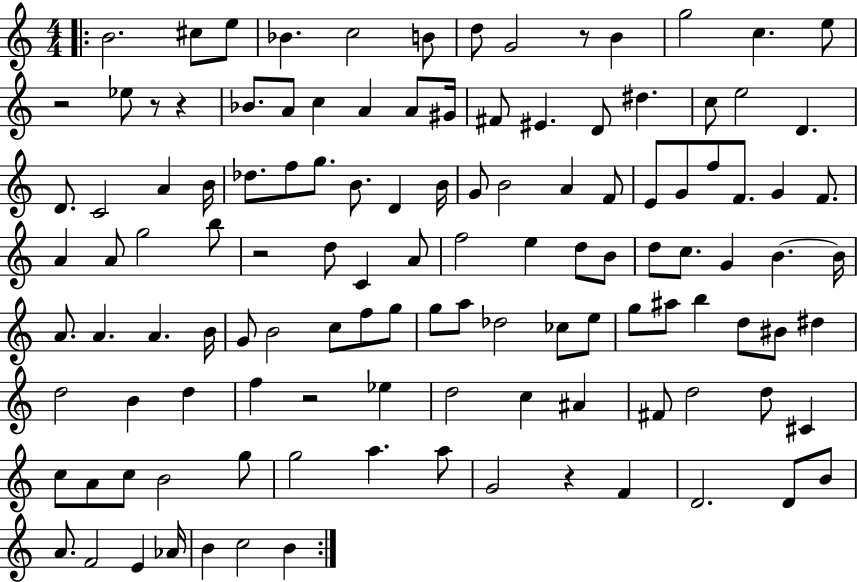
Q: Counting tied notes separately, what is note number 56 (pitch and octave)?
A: D5